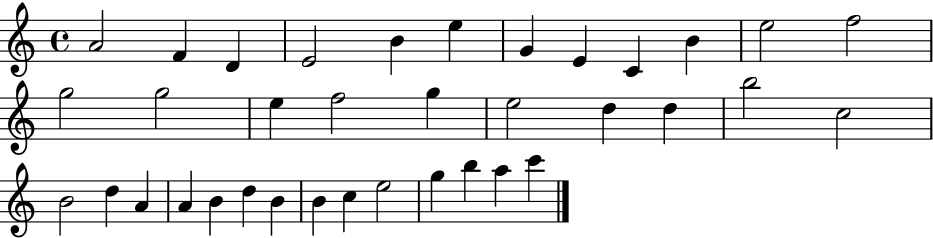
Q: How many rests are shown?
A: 0